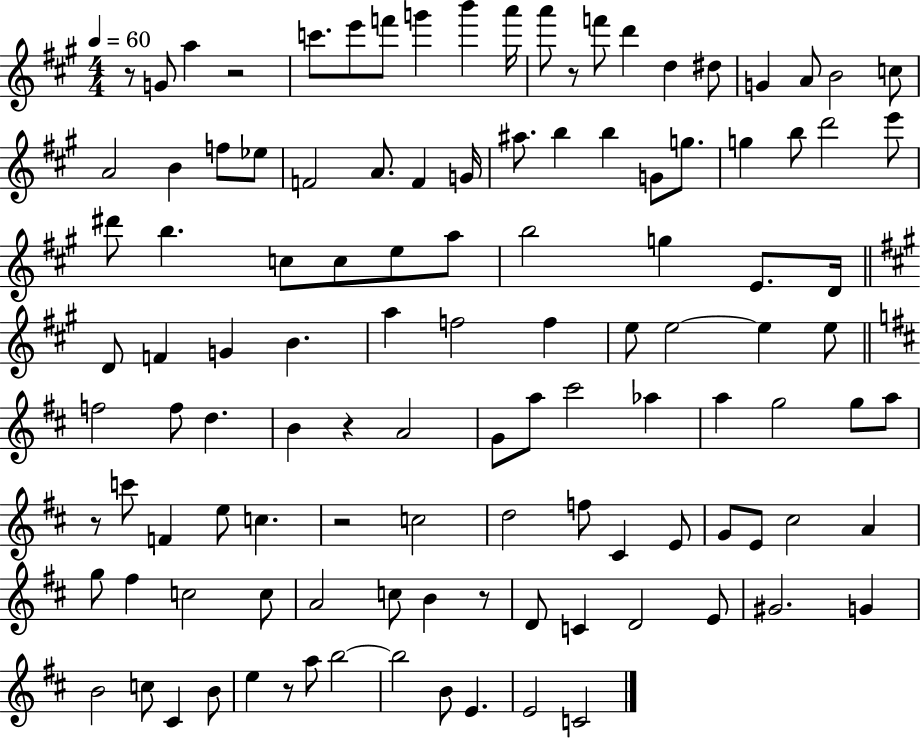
R/e G4/e A5/q R/h C6/e. E6/e F6/e G6/q B6/q A6/s A6/e R/e F6/e D6/q D5/q D#5/e G4/q A4/e B4/h C5/e A4/h B4/q F5/e Eb5/e F4/h A4/e. F4/q G4/s A#5/e. B5/q B5/q G4/e G5/e. G5/q B5/e D6/h E6/e D#6/e B5/q. C5/e C5/e E5/e A5/e B5/h G5/q E4/e. D4/s D4/e F4/q G4/q B4/q. A5/q F5/h F5/q E5/e E5/h E5/q E5/e F5/h F5/e D5/q. B4/q R/q A4/h G4/e A5/e C#6/h Ab5/q A5/q G5/h G5/e A5/e R/e C6/e F4/q E5/e C5/q. R/h C5/h D5/h F5/e C#4/q E4/e G4/e E4/e C#5/h A4/q G5/e F#5/q C5/h C5/e A4/h C5/e B4/q R/e D4/e C4/q D4/h E4/e G#4/h. G4/q B4/h C5/e C#4/q B4/e E5/q R/e A5/e B5/h B5/h B4/e E4/q. E4/h C4/h